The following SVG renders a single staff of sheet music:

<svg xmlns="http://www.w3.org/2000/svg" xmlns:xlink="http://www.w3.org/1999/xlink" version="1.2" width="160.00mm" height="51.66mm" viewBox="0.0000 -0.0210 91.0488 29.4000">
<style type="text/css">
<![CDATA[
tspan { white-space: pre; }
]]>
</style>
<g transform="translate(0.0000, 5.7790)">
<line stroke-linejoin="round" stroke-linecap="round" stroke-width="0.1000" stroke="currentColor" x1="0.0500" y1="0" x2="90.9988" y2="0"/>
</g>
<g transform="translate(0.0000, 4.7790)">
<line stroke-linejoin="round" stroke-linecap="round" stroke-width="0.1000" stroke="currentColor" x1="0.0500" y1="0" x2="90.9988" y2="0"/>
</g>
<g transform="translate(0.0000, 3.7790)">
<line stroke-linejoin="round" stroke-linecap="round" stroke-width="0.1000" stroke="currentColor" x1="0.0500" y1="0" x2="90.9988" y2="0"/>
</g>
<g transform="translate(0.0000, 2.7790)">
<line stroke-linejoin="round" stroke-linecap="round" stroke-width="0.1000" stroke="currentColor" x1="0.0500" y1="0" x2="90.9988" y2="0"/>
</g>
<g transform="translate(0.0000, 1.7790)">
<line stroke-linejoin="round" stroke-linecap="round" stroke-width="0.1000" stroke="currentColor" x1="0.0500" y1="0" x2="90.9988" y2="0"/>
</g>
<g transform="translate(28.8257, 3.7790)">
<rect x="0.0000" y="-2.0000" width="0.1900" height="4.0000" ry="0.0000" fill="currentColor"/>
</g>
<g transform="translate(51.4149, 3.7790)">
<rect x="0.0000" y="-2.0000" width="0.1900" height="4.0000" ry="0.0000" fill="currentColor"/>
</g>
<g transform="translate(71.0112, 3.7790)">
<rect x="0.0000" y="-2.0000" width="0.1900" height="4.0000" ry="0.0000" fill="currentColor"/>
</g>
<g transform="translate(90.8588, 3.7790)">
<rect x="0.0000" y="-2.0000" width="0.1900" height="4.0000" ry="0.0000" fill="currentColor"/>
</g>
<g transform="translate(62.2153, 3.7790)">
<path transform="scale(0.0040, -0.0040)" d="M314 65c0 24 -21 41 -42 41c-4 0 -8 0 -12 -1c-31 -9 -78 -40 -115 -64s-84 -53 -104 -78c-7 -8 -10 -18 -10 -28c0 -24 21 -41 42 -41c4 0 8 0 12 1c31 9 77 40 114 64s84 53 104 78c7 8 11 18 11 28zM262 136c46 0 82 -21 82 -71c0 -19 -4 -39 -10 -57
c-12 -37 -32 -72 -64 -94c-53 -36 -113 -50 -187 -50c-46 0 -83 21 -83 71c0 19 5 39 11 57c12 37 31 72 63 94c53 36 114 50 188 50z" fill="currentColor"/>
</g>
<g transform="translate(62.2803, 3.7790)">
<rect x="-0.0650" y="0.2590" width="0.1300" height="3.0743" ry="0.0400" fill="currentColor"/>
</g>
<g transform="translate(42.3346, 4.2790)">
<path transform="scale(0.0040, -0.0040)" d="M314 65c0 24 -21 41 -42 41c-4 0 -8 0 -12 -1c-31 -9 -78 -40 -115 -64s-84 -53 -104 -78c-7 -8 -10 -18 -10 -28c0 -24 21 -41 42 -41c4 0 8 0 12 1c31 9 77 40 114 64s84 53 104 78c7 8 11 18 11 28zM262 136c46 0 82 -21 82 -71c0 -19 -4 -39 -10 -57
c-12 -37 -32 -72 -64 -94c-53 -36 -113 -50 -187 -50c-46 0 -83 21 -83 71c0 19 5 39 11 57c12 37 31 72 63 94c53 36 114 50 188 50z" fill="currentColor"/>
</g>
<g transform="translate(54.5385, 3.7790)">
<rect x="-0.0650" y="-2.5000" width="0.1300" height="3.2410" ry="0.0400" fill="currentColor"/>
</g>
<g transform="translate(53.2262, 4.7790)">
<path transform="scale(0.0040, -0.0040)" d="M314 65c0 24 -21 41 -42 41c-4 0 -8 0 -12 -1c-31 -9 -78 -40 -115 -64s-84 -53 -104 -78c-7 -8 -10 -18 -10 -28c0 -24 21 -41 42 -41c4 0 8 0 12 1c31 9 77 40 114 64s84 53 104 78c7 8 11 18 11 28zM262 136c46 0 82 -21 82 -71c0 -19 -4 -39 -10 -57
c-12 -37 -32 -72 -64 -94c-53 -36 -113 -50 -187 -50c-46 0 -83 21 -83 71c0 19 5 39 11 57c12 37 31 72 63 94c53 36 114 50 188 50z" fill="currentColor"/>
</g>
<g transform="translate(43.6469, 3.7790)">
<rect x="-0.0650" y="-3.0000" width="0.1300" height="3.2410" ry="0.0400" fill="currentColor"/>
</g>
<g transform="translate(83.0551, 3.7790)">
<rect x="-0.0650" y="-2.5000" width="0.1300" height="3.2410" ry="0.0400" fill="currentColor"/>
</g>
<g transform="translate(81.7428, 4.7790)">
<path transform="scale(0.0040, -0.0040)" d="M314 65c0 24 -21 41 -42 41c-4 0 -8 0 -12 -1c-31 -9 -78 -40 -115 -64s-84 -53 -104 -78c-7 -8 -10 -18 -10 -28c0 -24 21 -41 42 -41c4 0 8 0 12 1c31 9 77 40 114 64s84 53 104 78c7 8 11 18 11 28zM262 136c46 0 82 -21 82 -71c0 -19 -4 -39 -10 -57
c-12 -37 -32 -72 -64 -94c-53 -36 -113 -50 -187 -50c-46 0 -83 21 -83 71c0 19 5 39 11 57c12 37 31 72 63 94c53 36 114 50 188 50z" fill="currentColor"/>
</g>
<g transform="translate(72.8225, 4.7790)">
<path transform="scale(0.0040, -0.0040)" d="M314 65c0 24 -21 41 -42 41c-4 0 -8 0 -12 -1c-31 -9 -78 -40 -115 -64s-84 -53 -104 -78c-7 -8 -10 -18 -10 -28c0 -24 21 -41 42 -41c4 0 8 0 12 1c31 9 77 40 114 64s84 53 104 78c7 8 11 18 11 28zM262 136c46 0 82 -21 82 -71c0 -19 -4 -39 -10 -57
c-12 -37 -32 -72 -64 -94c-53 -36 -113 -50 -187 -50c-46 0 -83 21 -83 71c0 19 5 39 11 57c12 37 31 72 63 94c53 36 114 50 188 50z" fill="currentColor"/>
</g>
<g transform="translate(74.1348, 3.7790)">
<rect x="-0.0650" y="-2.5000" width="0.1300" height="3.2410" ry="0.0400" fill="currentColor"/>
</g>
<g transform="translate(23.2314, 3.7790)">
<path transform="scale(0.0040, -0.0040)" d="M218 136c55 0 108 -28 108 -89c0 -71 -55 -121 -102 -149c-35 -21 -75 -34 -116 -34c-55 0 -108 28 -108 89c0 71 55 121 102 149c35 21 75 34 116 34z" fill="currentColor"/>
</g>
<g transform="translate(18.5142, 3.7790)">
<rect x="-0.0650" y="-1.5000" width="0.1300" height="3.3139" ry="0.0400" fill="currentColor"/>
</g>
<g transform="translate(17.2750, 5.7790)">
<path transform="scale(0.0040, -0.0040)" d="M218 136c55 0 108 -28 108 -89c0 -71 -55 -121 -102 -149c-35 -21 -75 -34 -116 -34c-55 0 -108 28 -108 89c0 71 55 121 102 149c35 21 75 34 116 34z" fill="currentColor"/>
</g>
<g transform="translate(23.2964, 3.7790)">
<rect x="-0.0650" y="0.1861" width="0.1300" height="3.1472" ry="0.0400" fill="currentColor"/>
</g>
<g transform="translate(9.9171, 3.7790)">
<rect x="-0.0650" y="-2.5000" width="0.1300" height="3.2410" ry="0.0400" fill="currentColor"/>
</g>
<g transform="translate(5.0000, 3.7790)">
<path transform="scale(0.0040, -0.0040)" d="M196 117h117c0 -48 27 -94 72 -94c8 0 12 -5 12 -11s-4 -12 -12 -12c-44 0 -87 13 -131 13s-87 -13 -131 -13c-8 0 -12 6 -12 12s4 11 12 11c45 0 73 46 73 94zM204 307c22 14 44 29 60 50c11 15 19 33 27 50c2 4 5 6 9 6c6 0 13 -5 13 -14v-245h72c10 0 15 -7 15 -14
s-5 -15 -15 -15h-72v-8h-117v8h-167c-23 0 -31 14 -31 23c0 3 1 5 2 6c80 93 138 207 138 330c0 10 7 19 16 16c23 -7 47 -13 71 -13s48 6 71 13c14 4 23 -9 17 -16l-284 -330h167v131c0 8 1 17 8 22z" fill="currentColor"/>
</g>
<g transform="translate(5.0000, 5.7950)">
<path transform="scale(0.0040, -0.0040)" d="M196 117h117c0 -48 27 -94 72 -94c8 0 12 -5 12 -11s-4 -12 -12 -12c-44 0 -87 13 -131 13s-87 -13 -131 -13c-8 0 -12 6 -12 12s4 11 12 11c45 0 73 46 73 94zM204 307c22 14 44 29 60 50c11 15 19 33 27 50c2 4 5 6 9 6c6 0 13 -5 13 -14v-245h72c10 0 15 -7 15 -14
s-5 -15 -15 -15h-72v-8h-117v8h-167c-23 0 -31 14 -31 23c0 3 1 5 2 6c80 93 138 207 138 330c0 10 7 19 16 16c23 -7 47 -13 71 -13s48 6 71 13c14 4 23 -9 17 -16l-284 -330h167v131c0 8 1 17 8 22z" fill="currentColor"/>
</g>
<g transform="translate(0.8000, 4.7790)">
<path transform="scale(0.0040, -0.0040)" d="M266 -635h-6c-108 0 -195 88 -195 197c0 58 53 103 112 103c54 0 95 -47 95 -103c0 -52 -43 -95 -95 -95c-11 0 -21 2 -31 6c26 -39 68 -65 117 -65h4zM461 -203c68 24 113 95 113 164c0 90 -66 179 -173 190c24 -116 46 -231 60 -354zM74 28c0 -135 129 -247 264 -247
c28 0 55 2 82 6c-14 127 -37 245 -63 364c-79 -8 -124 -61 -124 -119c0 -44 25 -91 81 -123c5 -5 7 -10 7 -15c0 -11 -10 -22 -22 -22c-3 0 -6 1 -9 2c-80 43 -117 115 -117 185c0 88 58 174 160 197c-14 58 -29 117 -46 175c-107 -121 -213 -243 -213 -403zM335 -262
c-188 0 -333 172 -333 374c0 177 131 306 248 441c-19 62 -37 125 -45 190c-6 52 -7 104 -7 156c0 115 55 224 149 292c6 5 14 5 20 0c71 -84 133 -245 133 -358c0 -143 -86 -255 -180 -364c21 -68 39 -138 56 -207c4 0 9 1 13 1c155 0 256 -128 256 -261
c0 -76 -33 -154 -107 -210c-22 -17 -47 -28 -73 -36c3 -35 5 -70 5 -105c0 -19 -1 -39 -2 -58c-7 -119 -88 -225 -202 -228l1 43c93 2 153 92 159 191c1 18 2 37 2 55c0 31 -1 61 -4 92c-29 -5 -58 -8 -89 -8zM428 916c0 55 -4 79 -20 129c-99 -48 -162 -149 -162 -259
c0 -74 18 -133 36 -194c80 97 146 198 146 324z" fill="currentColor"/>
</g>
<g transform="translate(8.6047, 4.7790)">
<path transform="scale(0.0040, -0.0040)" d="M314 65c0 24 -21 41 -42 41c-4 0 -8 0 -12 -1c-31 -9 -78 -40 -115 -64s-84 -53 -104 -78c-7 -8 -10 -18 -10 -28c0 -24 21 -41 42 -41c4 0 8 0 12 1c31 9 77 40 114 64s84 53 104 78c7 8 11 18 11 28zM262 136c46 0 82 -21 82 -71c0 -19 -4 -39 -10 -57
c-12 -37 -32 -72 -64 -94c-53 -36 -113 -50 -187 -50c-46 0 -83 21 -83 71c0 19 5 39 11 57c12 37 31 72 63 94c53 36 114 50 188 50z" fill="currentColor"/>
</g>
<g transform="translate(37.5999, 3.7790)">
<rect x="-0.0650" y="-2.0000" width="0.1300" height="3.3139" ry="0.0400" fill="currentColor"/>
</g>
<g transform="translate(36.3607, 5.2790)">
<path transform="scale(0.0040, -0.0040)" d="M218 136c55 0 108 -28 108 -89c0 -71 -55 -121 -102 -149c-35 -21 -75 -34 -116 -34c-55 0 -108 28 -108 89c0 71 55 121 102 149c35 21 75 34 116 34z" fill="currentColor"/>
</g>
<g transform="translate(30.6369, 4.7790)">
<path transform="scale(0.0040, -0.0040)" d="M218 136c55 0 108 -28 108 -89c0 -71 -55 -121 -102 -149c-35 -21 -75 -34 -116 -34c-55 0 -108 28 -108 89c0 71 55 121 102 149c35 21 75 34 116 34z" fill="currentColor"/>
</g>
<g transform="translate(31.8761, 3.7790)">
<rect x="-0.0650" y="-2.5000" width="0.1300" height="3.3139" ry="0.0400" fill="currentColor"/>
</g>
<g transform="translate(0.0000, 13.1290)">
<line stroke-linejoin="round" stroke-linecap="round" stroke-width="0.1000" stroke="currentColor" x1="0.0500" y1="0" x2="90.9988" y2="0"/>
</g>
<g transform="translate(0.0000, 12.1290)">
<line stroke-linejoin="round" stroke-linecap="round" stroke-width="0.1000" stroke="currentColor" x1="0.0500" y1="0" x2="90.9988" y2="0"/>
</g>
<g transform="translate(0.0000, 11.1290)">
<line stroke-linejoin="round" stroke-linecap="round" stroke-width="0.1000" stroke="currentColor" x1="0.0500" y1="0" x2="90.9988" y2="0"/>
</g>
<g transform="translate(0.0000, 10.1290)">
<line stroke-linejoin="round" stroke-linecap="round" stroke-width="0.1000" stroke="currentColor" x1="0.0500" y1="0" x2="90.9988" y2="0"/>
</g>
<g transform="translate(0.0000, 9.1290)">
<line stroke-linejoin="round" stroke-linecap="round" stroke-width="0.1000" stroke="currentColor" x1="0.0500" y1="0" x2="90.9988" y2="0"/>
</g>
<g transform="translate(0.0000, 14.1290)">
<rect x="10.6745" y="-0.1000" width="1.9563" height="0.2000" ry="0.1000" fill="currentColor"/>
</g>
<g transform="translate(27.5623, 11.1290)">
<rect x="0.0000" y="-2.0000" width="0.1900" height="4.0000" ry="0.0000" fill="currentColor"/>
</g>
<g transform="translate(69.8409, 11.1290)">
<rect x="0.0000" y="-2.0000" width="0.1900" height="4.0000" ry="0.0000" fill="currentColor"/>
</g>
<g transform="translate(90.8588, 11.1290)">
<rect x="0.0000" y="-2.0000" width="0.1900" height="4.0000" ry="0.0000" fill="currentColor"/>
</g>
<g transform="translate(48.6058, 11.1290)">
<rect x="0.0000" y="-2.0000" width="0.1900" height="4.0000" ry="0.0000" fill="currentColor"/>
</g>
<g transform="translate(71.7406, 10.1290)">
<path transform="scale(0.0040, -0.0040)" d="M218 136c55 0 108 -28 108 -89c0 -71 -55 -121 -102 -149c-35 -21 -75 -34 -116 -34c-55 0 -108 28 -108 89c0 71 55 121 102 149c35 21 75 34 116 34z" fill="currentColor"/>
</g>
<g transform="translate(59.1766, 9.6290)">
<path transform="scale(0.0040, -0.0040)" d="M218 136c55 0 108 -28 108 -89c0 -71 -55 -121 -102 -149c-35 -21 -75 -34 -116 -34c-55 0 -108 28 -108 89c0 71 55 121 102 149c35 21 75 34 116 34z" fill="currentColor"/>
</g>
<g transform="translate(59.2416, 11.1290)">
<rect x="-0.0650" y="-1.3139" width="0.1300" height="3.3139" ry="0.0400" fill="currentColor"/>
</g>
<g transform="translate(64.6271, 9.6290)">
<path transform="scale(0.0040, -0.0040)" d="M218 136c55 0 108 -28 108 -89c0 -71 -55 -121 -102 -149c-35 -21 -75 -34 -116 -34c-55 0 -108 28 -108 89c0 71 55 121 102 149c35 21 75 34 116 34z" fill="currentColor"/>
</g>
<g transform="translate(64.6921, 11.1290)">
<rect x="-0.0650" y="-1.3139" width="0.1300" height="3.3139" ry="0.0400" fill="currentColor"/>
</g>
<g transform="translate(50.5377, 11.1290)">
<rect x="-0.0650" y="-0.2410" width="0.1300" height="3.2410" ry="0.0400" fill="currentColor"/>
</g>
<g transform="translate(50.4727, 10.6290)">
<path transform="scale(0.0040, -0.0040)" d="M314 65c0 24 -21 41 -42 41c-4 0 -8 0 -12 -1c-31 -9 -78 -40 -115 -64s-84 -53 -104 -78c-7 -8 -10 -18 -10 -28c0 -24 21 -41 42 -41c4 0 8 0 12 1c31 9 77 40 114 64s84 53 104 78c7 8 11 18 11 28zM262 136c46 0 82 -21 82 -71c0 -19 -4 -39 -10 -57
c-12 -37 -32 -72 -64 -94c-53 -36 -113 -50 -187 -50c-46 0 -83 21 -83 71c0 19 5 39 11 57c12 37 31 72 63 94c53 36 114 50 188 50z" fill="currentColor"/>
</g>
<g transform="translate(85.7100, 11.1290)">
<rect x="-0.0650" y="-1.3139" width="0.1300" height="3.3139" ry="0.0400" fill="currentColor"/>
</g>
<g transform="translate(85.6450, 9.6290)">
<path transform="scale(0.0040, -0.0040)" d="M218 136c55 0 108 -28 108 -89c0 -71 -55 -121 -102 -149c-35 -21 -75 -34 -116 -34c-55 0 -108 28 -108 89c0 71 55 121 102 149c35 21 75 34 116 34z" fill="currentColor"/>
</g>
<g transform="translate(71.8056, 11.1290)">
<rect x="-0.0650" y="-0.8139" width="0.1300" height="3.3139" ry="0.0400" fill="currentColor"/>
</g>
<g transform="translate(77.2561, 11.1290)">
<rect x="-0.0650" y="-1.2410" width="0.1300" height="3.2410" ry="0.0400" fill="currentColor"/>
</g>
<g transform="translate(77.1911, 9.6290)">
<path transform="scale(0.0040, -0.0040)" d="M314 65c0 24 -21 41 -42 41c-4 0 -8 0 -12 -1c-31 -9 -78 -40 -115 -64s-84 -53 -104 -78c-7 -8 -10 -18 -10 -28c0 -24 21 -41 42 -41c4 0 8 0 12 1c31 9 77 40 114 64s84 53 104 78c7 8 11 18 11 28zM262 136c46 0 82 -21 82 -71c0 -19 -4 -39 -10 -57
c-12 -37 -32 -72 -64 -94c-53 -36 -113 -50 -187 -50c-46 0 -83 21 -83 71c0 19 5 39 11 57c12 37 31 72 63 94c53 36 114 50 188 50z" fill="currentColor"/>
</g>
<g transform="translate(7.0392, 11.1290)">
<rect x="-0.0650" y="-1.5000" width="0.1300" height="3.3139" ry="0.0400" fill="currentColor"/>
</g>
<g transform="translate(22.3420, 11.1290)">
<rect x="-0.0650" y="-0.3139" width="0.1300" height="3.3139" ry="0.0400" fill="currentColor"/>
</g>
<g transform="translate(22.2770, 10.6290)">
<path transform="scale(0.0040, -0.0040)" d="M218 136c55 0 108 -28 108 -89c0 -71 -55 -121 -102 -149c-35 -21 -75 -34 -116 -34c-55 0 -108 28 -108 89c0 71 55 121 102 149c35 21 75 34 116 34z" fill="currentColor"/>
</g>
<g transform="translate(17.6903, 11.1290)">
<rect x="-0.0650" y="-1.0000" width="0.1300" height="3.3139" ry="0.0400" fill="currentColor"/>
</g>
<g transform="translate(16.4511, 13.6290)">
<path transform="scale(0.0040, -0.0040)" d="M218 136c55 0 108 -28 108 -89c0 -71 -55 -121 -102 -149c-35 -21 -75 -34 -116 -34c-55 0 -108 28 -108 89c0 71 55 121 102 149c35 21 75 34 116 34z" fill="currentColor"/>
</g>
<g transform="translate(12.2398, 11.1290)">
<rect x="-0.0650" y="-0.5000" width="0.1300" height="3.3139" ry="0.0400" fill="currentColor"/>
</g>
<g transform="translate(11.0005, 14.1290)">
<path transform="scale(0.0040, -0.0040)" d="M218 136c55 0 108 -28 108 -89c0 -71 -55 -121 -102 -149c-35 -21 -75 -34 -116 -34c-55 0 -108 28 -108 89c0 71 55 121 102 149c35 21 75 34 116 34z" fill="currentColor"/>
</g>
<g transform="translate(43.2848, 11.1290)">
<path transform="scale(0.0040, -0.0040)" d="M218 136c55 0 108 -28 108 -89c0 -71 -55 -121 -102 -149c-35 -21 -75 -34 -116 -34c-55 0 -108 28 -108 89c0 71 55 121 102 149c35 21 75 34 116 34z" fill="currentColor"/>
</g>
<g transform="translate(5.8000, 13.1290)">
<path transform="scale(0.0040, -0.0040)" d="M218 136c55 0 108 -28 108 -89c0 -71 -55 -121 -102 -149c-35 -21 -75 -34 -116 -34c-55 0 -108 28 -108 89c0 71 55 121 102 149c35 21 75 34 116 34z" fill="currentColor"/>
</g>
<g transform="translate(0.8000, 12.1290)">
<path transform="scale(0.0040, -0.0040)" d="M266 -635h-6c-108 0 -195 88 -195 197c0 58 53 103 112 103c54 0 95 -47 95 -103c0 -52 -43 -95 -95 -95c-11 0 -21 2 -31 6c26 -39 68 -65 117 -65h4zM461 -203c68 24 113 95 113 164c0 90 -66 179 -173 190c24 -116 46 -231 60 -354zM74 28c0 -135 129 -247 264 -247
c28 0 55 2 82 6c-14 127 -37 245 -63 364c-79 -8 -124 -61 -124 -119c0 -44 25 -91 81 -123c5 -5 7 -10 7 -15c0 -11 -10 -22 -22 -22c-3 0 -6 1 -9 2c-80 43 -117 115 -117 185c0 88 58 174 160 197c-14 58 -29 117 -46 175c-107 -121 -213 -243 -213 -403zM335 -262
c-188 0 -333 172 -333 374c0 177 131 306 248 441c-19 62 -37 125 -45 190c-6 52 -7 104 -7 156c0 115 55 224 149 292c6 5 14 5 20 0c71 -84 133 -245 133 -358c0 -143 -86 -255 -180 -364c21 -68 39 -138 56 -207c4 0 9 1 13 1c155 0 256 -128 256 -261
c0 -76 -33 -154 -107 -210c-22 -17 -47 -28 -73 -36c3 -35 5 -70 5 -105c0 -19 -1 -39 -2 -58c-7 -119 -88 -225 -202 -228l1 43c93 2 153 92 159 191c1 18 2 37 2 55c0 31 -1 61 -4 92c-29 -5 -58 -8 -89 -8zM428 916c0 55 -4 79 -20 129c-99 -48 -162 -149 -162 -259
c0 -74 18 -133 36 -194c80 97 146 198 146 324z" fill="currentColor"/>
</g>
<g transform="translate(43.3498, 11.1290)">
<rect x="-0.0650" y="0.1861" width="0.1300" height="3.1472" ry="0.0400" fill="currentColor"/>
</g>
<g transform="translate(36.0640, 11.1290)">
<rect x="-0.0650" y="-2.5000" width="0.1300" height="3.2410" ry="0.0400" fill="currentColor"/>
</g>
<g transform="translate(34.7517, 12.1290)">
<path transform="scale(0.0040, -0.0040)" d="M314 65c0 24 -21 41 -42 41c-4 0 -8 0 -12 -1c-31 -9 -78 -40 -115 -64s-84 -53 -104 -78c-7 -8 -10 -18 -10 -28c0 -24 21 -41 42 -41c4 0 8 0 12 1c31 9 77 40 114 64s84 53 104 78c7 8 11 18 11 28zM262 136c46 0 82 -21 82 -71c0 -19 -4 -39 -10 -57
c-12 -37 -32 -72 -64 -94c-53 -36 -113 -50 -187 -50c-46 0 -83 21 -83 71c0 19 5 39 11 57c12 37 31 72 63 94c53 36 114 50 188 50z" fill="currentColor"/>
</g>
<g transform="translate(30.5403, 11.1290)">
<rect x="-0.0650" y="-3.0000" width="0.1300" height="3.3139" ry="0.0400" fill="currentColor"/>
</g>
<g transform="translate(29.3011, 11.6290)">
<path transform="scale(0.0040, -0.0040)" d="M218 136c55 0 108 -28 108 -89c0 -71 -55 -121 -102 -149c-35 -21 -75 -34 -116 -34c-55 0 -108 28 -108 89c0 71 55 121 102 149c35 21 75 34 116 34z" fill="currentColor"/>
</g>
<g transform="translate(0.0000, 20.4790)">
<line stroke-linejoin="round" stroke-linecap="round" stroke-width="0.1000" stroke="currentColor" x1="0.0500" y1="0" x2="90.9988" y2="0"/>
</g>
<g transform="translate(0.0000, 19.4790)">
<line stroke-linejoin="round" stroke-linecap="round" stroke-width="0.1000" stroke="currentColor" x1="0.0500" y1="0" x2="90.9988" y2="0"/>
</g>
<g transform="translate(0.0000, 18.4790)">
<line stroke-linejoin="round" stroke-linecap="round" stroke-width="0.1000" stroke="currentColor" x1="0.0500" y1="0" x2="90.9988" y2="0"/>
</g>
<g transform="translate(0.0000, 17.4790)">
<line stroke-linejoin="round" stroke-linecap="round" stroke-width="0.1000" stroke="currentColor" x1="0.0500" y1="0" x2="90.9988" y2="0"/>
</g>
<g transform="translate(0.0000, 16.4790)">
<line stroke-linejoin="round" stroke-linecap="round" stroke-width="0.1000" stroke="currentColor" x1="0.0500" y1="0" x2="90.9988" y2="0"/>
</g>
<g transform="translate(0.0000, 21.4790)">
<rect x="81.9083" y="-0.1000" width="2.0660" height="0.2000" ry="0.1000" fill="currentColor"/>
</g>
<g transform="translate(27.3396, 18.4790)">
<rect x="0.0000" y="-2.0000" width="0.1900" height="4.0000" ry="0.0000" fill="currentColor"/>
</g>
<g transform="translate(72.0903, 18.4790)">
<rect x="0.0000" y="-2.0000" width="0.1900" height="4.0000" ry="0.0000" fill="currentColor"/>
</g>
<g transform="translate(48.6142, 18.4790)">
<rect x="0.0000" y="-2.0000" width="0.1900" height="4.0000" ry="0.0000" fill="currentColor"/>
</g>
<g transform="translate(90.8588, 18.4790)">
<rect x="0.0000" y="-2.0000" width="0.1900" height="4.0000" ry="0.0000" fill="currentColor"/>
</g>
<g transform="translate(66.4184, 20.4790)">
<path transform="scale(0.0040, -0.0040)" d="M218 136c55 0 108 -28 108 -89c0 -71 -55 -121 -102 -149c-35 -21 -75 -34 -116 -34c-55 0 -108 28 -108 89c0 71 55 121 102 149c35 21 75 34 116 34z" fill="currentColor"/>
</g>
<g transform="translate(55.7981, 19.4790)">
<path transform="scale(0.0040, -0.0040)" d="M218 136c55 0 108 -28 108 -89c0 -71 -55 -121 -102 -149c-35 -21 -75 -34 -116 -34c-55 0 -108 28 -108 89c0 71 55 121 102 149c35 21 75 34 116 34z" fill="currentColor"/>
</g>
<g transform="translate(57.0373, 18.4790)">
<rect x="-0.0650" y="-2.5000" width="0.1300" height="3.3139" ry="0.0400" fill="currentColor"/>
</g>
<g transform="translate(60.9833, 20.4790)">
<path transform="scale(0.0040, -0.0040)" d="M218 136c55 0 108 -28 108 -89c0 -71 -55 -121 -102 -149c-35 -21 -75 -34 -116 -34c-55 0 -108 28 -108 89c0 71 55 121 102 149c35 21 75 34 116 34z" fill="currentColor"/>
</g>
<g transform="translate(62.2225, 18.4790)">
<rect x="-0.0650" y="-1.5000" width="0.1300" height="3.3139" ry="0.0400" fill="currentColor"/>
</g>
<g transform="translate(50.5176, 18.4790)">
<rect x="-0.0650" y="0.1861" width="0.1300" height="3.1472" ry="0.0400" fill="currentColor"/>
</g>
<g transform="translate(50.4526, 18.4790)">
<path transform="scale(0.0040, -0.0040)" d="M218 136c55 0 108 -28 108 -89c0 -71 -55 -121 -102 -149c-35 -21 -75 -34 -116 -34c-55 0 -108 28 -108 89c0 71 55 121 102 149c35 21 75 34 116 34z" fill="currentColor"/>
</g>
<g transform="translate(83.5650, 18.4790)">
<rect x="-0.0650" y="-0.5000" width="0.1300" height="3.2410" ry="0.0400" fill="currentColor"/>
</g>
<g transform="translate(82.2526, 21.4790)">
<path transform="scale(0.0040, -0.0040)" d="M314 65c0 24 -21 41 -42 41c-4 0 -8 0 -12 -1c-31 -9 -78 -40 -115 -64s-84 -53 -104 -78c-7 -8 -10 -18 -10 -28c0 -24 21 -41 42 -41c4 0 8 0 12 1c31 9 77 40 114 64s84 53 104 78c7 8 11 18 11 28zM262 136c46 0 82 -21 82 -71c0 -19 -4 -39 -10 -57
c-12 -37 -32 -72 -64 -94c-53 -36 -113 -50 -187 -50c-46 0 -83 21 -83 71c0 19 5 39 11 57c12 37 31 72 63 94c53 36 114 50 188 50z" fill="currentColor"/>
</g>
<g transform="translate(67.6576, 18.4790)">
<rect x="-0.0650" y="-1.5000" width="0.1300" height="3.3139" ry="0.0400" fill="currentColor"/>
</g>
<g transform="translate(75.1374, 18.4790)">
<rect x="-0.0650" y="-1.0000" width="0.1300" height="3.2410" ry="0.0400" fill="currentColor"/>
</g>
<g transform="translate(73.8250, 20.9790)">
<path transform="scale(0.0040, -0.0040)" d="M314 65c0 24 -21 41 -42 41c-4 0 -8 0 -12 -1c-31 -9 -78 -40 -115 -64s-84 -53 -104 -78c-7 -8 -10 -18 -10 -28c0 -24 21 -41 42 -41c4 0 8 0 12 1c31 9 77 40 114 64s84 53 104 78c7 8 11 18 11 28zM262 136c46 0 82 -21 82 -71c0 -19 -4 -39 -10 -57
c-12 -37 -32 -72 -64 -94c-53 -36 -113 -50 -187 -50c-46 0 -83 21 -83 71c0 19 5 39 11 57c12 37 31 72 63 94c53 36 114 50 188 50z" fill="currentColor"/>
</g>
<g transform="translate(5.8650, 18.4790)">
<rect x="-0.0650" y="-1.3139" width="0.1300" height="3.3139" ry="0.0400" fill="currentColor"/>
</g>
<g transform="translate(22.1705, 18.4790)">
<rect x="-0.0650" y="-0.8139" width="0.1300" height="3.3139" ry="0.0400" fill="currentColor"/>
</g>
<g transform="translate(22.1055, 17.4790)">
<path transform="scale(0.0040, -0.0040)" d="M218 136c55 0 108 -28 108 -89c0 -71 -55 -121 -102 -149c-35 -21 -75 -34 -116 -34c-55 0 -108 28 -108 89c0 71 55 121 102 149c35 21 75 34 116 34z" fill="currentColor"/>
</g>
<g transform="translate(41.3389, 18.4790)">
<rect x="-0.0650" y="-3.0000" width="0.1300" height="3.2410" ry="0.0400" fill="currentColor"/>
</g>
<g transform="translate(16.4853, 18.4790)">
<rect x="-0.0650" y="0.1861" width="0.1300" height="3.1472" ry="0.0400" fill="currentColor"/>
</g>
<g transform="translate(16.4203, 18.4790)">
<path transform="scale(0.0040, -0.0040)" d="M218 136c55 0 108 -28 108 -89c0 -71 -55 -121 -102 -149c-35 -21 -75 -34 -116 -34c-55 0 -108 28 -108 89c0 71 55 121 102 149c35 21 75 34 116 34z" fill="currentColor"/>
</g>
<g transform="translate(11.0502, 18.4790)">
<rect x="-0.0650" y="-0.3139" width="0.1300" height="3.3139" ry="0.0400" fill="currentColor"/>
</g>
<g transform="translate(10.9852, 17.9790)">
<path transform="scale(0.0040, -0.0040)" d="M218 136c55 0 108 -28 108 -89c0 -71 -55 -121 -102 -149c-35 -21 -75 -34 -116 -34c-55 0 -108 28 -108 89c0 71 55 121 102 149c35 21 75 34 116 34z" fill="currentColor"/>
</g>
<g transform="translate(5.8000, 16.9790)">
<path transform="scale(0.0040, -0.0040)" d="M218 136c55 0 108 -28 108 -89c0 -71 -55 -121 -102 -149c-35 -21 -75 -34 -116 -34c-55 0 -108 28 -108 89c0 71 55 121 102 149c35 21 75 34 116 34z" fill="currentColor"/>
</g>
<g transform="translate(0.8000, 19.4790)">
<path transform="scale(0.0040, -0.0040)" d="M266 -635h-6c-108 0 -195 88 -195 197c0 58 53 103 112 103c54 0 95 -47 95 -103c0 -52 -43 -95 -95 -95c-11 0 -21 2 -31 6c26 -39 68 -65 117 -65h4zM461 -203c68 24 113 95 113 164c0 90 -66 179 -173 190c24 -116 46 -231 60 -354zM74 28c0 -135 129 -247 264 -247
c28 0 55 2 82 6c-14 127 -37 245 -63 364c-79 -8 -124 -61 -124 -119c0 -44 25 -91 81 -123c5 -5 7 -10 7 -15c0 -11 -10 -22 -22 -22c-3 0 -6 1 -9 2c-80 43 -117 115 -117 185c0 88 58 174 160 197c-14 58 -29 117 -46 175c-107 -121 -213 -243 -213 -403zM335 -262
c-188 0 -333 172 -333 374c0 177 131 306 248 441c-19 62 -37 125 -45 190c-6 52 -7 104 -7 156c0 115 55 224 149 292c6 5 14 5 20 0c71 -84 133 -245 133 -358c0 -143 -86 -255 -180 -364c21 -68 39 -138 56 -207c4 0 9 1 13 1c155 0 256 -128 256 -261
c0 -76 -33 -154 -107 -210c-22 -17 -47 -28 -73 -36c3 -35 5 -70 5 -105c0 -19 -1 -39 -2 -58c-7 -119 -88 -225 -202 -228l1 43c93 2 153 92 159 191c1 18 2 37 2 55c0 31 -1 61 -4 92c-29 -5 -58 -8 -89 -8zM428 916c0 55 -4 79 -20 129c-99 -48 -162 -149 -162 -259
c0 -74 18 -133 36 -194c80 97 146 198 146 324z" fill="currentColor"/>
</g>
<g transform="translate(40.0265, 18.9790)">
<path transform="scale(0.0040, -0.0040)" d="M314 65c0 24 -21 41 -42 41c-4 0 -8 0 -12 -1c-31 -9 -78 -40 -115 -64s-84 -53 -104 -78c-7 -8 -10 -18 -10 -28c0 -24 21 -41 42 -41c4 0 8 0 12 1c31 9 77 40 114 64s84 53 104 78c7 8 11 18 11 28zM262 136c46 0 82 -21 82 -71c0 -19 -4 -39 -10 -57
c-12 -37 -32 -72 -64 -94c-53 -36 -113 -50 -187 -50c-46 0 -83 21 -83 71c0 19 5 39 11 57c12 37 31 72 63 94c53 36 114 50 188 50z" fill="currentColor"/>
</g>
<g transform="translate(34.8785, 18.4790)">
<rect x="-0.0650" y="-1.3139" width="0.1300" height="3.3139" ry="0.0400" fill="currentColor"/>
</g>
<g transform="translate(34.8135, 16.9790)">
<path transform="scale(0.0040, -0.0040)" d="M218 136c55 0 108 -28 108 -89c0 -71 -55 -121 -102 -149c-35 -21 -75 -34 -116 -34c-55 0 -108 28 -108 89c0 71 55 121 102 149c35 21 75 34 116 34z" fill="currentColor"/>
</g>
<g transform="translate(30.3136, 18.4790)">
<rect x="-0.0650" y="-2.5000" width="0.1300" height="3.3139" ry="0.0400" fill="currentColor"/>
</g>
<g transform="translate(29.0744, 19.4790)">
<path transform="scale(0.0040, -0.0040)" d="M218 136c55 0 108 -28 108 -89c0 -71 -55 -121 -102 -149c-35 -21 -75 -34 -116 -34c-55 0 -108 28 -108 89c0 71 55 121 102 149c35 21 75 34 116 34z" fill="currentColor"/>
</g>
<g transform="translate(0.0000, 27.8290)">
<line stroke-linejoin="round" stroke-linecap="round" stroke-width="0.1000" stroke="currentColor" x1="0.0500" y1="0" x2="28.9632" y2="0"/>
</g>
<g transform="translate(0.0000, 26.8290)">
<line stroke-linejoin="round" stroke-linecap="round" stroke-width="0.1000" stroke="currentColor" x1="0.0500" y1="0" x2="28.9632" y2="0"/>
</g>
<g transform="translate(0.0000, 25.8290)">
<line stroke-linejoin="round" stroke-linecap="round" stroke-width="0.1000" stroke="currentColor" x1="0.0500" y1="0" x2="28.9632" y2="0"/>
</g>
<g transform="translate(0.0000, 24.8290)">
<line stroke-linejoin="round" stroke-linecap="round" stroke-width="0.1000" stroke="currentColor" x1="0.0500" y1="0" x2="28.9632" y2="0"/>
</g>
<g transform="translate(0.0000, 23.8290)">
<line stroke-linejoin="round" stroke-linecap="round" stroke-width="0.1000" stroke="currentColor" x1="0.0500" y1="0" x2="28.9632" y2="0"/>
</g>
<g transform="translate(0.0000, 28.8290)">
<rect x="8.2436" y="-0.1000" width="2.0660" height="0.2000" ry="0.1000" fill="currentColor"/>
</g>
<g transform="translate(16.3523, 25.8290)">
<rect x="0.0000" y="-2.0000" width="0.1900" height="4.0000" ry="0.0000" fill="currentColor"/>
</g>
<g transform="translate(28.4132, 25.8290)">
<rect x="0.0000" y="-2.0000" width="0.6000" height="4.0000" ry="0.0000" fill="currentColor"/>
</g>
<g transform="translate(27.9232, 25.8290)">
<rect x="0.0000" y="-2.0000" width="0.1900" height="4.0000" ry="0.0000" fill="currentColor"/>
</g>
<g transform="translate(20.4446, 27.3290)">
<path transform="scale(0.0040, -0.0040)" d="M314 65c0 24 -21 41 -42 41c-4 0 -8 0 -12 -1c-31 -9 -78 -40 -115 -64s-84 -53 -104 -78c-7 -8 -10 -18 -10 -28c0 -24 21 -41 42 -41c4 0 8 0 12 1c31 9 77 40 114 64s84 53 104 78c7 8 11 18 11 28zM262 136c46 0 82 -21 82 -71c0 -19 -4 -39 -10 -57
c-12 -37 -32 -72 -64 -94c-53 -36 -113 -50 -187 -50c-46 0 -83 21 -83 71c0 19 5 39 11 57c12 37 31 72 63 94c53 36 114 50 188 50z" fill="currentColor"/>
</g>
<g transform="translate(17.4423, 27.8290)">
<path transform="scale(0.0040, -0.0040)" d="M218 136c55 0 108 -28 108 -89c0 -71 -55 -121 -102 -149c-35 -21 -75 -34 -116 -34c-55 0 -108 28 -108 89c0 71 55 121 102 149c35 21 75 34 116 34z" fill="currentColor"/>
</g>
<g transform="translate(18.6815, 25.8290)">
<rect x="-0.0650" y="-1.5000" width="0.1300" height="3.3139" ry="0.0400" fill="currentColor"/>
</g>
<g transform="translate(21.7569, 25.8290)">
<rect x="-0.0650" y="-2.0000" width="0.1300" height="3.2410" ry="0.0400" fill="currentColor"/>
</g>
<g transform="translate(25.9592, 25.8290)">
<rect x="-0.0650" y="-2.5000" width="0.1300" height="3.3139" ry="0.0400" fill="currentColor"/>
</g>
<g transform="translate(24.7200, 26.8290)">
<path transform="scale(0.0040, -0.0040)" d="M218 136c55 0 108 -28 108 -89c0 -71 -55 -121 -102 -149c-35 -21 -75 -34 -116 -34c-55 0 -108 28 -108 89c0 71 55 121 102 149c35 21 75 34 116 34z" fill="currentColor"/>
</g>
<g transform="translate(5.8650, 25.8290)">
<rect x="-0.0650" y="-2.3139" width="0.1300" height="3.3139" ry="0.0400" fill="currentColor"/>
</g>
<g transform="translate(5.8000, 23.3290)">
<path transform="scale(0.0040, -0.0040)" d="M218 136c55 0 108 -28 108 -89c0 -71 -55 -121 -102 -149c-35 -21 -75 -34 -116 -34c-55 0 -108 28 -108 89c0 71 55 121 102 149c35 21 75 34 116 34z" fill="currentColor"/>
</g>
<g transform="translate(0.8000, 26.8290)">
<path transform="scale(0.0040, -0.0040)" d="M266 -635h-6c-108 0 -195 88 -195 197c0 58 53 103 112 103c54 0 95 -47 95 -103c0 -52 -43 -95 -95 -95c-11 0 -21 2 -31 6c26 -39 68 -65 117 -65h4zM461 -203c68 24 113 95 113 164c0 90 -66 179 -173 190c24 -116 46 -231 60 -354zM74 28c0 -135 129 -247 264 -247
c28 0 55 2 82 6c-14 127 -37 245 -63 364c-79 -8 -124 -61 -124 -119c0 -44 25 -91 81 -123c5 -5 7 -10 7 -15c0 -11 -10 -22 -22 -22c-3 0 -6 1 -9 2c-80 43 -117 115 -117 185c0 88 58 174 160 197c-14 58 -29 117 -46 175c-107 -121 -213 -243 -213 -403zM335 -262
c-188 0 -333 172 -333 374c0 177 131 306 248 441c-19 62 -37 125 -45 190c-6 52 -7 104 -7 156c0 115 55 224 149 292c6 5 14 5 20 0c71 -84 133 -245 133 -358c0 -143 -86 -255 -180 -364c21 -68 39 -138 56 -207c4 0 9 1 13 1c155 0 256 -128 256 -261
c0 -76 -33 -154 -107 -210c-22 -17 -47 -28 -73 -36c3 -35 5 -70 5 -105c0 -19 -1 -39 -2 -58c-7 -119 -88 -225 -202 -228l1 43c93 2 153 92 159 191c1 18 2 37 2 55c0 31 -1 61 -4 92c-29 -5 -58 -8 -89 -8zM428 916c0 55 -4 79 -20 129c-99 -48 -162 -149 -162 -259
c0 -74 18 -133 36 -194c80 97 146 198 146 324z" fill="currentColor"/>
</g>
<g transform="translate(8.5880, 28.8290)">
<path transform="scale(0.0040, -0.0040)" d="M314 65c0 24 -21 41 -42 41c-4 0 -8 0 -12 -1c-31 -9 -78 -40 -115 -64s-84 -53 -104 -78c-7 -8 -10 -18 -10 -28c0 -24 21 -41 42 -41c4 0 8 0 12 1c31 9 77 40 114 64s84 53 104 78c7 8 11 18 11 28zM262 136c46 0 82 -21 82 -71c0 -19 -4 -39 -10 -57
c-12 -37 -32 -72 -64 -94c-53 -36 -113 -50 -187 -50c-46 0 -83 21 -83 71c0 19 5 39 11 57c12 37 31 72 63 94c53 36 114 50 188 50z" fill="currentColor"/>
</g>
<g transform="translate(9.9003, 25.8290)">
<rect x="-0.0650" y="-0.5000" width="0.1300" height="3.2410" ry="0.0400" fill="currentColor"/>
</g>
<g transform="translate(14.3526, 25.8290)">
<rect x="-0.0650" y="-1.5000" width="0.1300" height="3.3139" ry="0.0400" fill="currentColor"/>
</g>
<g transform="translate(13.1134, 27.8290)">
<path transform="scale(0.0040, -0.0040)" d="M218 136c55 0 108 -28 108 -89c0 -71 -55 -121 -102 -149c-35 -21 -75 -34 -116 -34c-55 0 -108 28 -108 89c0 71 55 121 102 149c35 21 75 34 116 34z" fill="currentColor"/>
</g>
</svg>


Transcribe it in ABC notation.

X:1
T:
M:4/4
L:1/8
K:C
G4 E2 B2 | G2 F2 A4 | G4 B4 | G4 G4 |
E2 C2 D2 c2 | A2 G4 B2 | c4 e2 e2 | d2 e4 e2 |
e2 c2 B2 d2 | G2 e2 A4 | B2 G2 E2 E2 | D4 C4 |
g2 C4 E2 | E2 F4 G2 |]